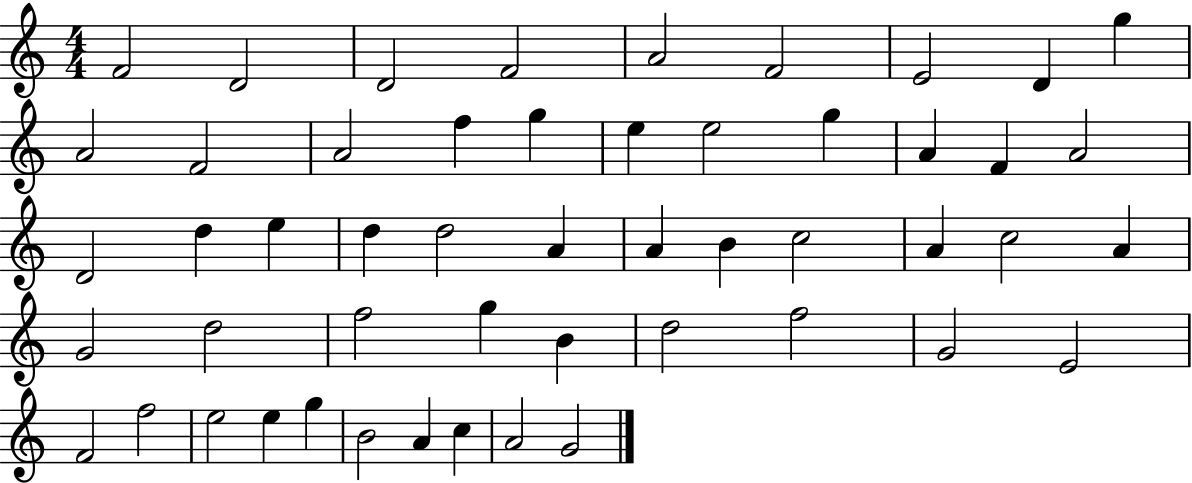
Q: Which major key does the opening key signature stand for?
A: C major